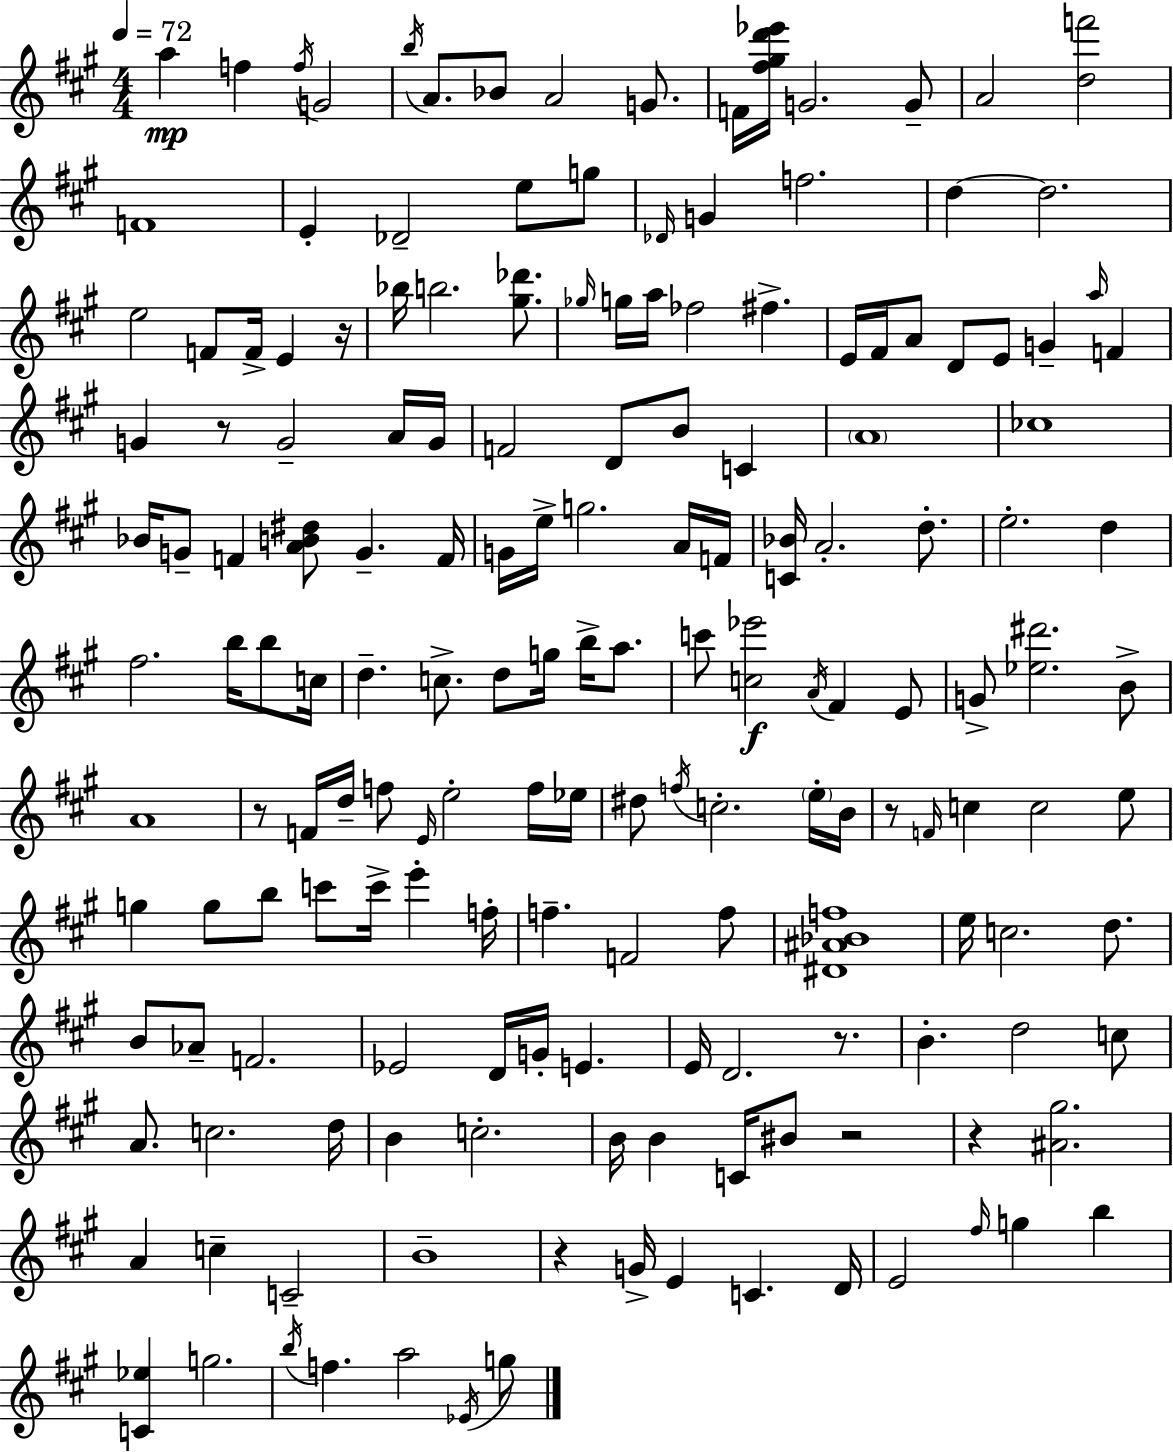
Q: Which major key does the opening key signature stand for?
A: A major